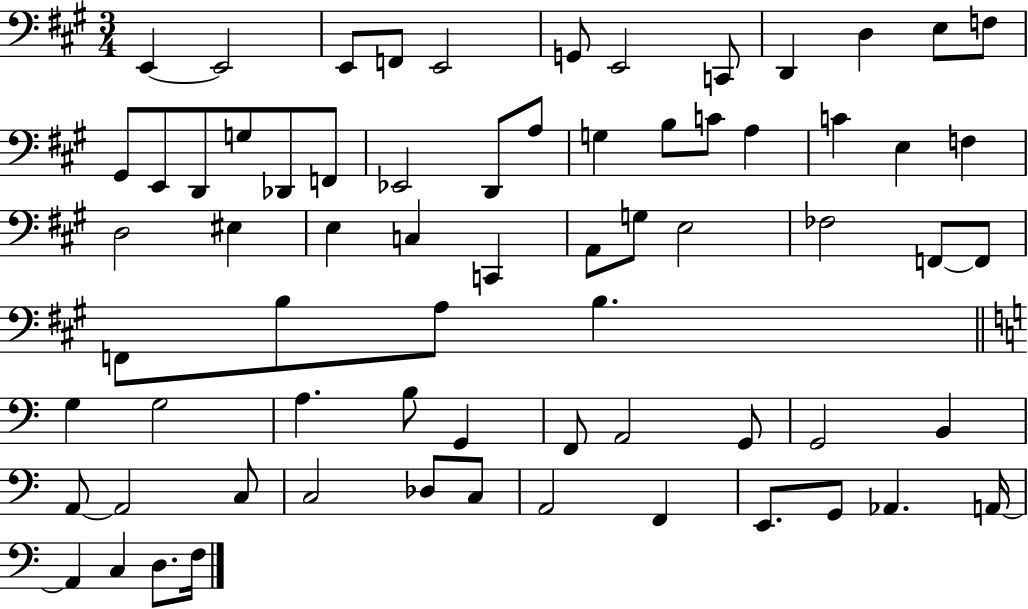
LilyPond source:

{
  \clef bass
  \numericTimeSignature
  \time 3/4
  \key a \major
  e,4~ e,2 | e,8 f,8 e,2 | g,8 e,2 c,8 | d,4 d4 e8 f8 | \break gis,8 e,8 d,8 g8 des,8 f,8 | ees,2 d,8 a8 | g4 b8 c'8 a4 | c'4 e4 f4 | \break d2 eis4 | e4 c4 c,4 | a,8 g8 e2 | fes2 f,8~ f,8 | \break f,8 b8 a8 b4. | \bar "||" \break \key c \major g4 g2 | a4. b8 g,4 | f,8 a,2 g,8 | g,2 b,4 | \break a,8~ a,2 c8 | c2 des8 c8 | a,2 f,4 | e,8. g,8 aes,4. a,16~ | \break a,4 c4 d8. f16 | \bar "|."
}